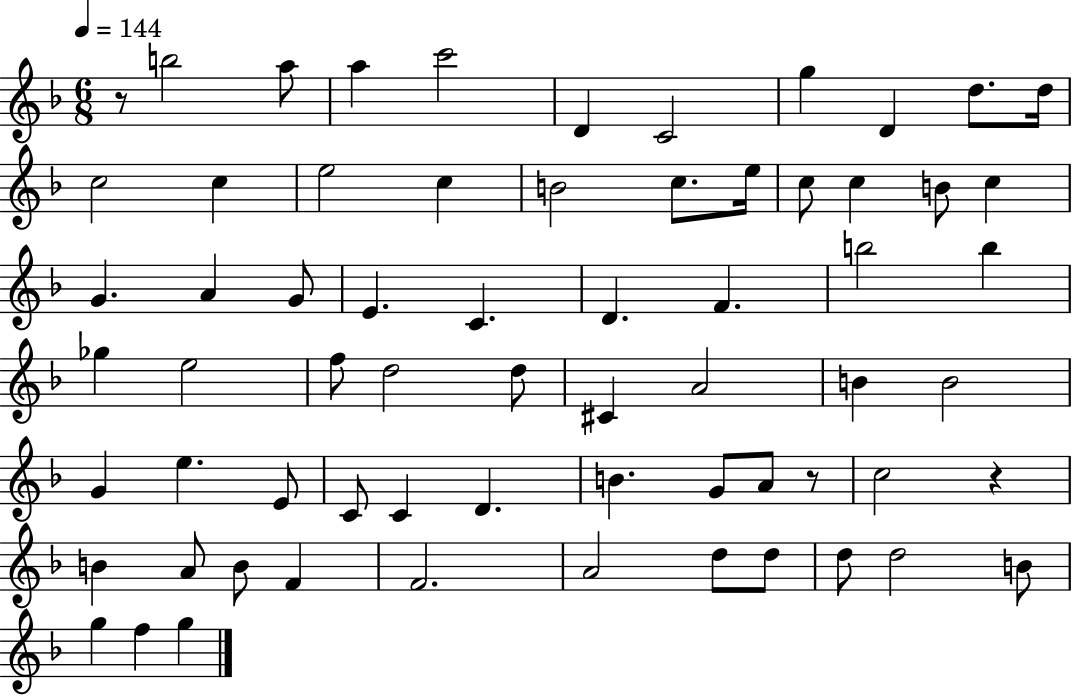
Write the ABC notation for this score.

X:1
T:
M:6/8
L:1/8
Q:1/4=144
K:F
z =b4 a | a2 c'4 | D2 C4 | g2 D2 d3/2 d/2 |
c4 c2 | e4 c2 | =B4 c3/2 e/2 | c c2 =B c2 |
G3 A2 G | E3 C3 | D3 F3 | =b4 =b2 |
_g2 e4 | f d4 d | ^C2 A4 | =B2 =B4 |
G2 e3 E | C C2 D3 | =B3 G A z | c4 z2 |
=B2 A =B F2 | F6 | A4 d d | d d4 =B |
g2 f2 g2 |]